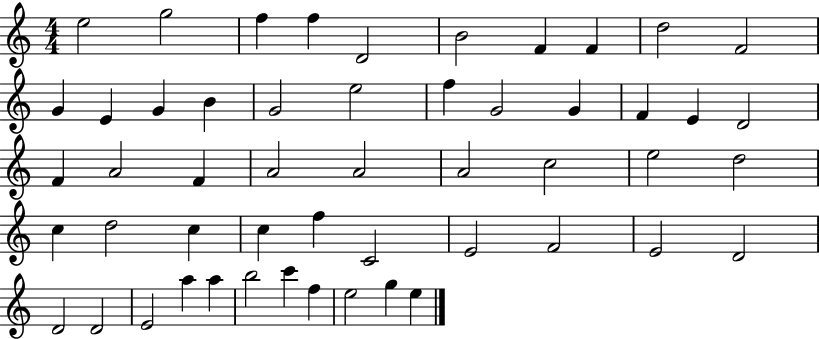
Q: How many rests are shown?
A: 0